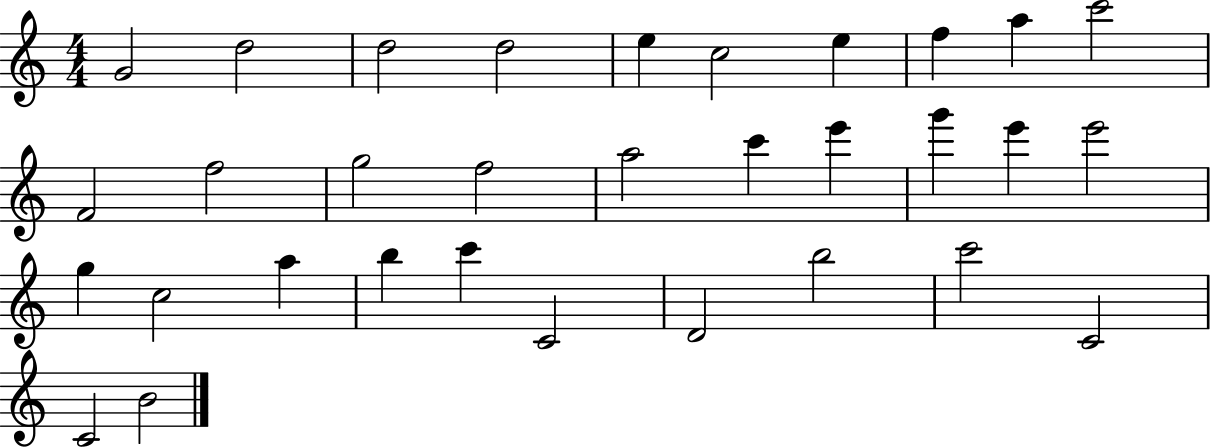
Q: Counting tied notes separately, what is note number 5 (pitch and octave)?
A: E5